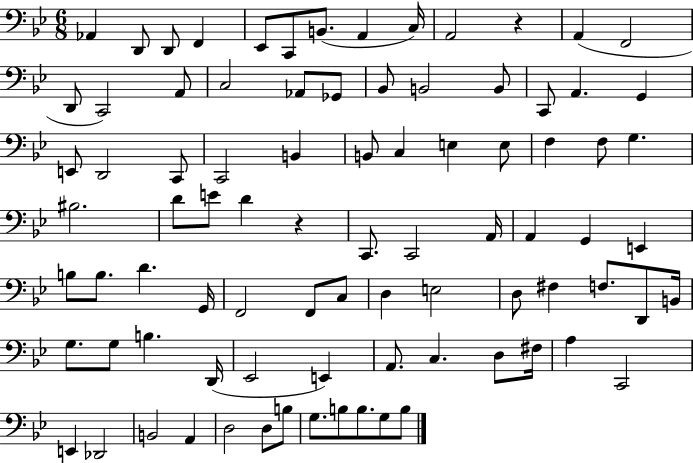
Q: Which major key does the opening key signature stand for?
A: Bb major